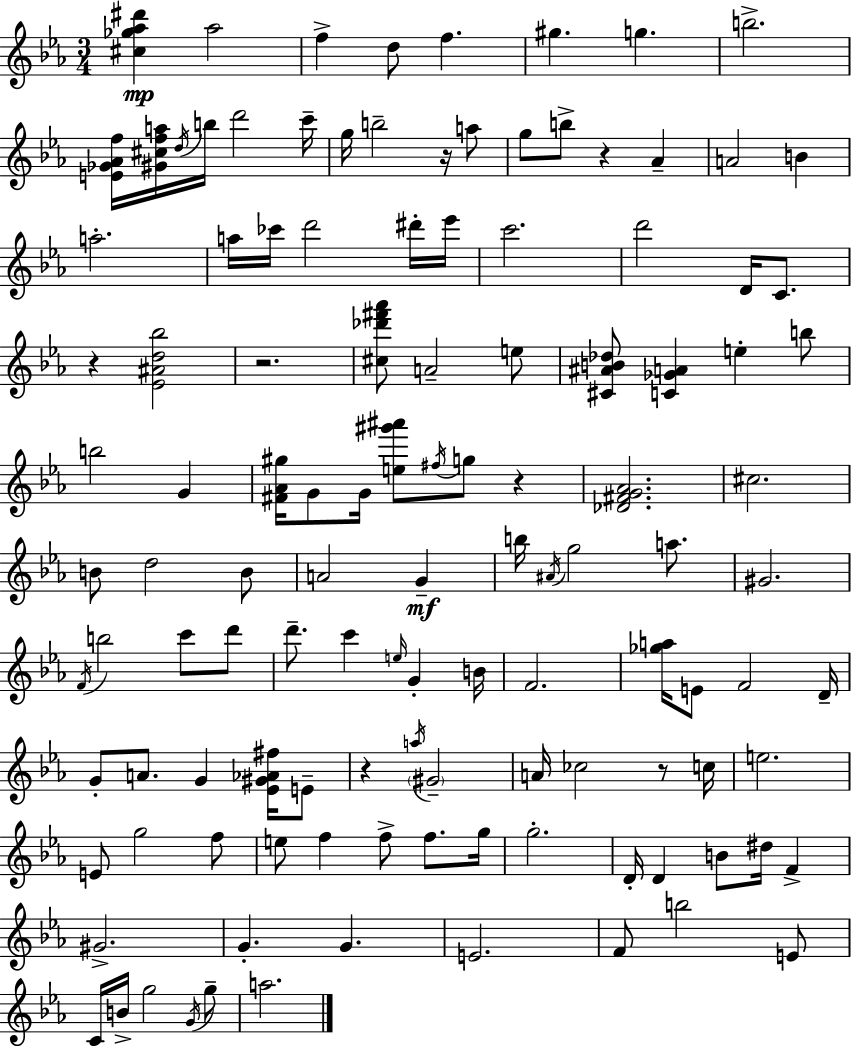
{
  \clef treble
  \numericTimeSignature
  \time 3/4
  \key ees \major
  <cis'' ges'' aes'' dis'''>4\mp aes''2 | f''4-> d''8 f''4. | gis''4. g''4. | b''2.-> | \break <e' ges' aes' f''>16 <gis' cis'' f'' a''>16 \acciaccatura { d''16 } b''16 d'''2 c'''16-- | g''16 b''2-- r16 a''8 | g''8 b''8-> r4 aes'4-- | a'2 b'4 | \break a''2.-. | a''16 ces'''16 d'''2 dis'''16-. ees'''16 | c'''2. | d'''2 d'16 c'8. | \break r4 <ees' ais' d'' bes''>2 | r2. | <cis'' des''' fis''' aes'''>8 a'2-- e''8 | <cis' ais' b' des''>8 <c' ges' a'>4 e''4-. b''8 | \break b''2 g'4 | <fis' aes' gis''>16 g'8 g'16 <e'' gis''' ais'''>8 \acciaccatura { fis''16 } g''8 r4 | <des' fis' g' aes'>2. | cis''2. | \break b'8 d''2 b'8 | a'2 g'4--\mf | b''16 \acciaccatura { ais'16 } g''2 a''8. | gis'2. | \break \acciaccatura { f'16 } b''2 c'''8 d'''8 | d'''8.-- c'''4 \grace { e''16 } g'4-. b'16 | f'2. | <ges'' a''>16 e'8 f'2 d'16-- | \break g'8-. a'8. g'4 <ees' gis' aes' fis''>16 e'8-- | r4 \acciaccatura { a''16 } \parenthesize gis'2-- | a'16 ces''2 r8 c''16 | e''2. | \break e'8 g''2 f''8 | e''8 f''4 f''8-> f''8. g''16 | g''2.-. | d'16-. d'4 b'8 dis''16 f'4-> | \break gis'2.-> | g'4.-. g'4. | e'2. | f'8 b''2 e'8 | \break c'16 b'16-> g''2 \acciaccatura { g'16 } g''8-- | a''2. | \bar "|."
}